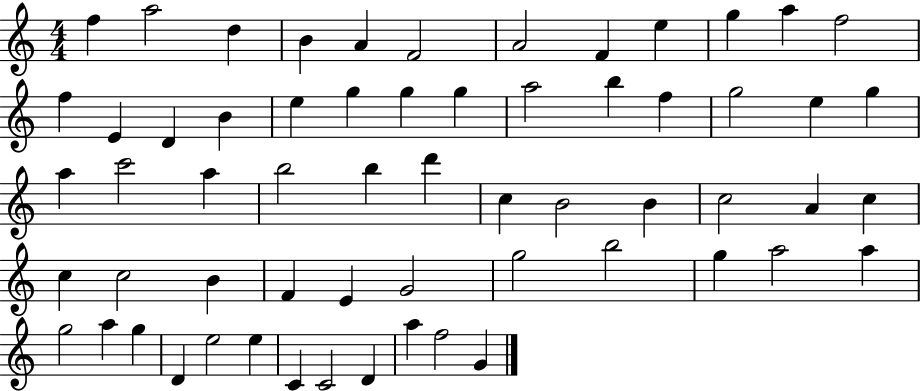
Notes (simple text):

F5/q A5/h D5/q B4/q A4/q F4/h A4/h F4/q E5/q G5/q A5/q F5/h F5/q E4/q D4/q B4/q E5/q G5/q G5/q G5/q A5/h B5/q F5/q G5/h E5/q G5/q A5/q C6/h A5/q B5/h B5/q D6/q C5/q B4/h B4/q C5/h A4/q C5/q C5/q C5/h B4/q F4/q E4/q G4/h G5/h B5/h G5/q A5/h A5/q G5/h A5/q G5/q D4/q E5/h E5/q C4/q C4/h D4/q A5/q F5/h G4/q